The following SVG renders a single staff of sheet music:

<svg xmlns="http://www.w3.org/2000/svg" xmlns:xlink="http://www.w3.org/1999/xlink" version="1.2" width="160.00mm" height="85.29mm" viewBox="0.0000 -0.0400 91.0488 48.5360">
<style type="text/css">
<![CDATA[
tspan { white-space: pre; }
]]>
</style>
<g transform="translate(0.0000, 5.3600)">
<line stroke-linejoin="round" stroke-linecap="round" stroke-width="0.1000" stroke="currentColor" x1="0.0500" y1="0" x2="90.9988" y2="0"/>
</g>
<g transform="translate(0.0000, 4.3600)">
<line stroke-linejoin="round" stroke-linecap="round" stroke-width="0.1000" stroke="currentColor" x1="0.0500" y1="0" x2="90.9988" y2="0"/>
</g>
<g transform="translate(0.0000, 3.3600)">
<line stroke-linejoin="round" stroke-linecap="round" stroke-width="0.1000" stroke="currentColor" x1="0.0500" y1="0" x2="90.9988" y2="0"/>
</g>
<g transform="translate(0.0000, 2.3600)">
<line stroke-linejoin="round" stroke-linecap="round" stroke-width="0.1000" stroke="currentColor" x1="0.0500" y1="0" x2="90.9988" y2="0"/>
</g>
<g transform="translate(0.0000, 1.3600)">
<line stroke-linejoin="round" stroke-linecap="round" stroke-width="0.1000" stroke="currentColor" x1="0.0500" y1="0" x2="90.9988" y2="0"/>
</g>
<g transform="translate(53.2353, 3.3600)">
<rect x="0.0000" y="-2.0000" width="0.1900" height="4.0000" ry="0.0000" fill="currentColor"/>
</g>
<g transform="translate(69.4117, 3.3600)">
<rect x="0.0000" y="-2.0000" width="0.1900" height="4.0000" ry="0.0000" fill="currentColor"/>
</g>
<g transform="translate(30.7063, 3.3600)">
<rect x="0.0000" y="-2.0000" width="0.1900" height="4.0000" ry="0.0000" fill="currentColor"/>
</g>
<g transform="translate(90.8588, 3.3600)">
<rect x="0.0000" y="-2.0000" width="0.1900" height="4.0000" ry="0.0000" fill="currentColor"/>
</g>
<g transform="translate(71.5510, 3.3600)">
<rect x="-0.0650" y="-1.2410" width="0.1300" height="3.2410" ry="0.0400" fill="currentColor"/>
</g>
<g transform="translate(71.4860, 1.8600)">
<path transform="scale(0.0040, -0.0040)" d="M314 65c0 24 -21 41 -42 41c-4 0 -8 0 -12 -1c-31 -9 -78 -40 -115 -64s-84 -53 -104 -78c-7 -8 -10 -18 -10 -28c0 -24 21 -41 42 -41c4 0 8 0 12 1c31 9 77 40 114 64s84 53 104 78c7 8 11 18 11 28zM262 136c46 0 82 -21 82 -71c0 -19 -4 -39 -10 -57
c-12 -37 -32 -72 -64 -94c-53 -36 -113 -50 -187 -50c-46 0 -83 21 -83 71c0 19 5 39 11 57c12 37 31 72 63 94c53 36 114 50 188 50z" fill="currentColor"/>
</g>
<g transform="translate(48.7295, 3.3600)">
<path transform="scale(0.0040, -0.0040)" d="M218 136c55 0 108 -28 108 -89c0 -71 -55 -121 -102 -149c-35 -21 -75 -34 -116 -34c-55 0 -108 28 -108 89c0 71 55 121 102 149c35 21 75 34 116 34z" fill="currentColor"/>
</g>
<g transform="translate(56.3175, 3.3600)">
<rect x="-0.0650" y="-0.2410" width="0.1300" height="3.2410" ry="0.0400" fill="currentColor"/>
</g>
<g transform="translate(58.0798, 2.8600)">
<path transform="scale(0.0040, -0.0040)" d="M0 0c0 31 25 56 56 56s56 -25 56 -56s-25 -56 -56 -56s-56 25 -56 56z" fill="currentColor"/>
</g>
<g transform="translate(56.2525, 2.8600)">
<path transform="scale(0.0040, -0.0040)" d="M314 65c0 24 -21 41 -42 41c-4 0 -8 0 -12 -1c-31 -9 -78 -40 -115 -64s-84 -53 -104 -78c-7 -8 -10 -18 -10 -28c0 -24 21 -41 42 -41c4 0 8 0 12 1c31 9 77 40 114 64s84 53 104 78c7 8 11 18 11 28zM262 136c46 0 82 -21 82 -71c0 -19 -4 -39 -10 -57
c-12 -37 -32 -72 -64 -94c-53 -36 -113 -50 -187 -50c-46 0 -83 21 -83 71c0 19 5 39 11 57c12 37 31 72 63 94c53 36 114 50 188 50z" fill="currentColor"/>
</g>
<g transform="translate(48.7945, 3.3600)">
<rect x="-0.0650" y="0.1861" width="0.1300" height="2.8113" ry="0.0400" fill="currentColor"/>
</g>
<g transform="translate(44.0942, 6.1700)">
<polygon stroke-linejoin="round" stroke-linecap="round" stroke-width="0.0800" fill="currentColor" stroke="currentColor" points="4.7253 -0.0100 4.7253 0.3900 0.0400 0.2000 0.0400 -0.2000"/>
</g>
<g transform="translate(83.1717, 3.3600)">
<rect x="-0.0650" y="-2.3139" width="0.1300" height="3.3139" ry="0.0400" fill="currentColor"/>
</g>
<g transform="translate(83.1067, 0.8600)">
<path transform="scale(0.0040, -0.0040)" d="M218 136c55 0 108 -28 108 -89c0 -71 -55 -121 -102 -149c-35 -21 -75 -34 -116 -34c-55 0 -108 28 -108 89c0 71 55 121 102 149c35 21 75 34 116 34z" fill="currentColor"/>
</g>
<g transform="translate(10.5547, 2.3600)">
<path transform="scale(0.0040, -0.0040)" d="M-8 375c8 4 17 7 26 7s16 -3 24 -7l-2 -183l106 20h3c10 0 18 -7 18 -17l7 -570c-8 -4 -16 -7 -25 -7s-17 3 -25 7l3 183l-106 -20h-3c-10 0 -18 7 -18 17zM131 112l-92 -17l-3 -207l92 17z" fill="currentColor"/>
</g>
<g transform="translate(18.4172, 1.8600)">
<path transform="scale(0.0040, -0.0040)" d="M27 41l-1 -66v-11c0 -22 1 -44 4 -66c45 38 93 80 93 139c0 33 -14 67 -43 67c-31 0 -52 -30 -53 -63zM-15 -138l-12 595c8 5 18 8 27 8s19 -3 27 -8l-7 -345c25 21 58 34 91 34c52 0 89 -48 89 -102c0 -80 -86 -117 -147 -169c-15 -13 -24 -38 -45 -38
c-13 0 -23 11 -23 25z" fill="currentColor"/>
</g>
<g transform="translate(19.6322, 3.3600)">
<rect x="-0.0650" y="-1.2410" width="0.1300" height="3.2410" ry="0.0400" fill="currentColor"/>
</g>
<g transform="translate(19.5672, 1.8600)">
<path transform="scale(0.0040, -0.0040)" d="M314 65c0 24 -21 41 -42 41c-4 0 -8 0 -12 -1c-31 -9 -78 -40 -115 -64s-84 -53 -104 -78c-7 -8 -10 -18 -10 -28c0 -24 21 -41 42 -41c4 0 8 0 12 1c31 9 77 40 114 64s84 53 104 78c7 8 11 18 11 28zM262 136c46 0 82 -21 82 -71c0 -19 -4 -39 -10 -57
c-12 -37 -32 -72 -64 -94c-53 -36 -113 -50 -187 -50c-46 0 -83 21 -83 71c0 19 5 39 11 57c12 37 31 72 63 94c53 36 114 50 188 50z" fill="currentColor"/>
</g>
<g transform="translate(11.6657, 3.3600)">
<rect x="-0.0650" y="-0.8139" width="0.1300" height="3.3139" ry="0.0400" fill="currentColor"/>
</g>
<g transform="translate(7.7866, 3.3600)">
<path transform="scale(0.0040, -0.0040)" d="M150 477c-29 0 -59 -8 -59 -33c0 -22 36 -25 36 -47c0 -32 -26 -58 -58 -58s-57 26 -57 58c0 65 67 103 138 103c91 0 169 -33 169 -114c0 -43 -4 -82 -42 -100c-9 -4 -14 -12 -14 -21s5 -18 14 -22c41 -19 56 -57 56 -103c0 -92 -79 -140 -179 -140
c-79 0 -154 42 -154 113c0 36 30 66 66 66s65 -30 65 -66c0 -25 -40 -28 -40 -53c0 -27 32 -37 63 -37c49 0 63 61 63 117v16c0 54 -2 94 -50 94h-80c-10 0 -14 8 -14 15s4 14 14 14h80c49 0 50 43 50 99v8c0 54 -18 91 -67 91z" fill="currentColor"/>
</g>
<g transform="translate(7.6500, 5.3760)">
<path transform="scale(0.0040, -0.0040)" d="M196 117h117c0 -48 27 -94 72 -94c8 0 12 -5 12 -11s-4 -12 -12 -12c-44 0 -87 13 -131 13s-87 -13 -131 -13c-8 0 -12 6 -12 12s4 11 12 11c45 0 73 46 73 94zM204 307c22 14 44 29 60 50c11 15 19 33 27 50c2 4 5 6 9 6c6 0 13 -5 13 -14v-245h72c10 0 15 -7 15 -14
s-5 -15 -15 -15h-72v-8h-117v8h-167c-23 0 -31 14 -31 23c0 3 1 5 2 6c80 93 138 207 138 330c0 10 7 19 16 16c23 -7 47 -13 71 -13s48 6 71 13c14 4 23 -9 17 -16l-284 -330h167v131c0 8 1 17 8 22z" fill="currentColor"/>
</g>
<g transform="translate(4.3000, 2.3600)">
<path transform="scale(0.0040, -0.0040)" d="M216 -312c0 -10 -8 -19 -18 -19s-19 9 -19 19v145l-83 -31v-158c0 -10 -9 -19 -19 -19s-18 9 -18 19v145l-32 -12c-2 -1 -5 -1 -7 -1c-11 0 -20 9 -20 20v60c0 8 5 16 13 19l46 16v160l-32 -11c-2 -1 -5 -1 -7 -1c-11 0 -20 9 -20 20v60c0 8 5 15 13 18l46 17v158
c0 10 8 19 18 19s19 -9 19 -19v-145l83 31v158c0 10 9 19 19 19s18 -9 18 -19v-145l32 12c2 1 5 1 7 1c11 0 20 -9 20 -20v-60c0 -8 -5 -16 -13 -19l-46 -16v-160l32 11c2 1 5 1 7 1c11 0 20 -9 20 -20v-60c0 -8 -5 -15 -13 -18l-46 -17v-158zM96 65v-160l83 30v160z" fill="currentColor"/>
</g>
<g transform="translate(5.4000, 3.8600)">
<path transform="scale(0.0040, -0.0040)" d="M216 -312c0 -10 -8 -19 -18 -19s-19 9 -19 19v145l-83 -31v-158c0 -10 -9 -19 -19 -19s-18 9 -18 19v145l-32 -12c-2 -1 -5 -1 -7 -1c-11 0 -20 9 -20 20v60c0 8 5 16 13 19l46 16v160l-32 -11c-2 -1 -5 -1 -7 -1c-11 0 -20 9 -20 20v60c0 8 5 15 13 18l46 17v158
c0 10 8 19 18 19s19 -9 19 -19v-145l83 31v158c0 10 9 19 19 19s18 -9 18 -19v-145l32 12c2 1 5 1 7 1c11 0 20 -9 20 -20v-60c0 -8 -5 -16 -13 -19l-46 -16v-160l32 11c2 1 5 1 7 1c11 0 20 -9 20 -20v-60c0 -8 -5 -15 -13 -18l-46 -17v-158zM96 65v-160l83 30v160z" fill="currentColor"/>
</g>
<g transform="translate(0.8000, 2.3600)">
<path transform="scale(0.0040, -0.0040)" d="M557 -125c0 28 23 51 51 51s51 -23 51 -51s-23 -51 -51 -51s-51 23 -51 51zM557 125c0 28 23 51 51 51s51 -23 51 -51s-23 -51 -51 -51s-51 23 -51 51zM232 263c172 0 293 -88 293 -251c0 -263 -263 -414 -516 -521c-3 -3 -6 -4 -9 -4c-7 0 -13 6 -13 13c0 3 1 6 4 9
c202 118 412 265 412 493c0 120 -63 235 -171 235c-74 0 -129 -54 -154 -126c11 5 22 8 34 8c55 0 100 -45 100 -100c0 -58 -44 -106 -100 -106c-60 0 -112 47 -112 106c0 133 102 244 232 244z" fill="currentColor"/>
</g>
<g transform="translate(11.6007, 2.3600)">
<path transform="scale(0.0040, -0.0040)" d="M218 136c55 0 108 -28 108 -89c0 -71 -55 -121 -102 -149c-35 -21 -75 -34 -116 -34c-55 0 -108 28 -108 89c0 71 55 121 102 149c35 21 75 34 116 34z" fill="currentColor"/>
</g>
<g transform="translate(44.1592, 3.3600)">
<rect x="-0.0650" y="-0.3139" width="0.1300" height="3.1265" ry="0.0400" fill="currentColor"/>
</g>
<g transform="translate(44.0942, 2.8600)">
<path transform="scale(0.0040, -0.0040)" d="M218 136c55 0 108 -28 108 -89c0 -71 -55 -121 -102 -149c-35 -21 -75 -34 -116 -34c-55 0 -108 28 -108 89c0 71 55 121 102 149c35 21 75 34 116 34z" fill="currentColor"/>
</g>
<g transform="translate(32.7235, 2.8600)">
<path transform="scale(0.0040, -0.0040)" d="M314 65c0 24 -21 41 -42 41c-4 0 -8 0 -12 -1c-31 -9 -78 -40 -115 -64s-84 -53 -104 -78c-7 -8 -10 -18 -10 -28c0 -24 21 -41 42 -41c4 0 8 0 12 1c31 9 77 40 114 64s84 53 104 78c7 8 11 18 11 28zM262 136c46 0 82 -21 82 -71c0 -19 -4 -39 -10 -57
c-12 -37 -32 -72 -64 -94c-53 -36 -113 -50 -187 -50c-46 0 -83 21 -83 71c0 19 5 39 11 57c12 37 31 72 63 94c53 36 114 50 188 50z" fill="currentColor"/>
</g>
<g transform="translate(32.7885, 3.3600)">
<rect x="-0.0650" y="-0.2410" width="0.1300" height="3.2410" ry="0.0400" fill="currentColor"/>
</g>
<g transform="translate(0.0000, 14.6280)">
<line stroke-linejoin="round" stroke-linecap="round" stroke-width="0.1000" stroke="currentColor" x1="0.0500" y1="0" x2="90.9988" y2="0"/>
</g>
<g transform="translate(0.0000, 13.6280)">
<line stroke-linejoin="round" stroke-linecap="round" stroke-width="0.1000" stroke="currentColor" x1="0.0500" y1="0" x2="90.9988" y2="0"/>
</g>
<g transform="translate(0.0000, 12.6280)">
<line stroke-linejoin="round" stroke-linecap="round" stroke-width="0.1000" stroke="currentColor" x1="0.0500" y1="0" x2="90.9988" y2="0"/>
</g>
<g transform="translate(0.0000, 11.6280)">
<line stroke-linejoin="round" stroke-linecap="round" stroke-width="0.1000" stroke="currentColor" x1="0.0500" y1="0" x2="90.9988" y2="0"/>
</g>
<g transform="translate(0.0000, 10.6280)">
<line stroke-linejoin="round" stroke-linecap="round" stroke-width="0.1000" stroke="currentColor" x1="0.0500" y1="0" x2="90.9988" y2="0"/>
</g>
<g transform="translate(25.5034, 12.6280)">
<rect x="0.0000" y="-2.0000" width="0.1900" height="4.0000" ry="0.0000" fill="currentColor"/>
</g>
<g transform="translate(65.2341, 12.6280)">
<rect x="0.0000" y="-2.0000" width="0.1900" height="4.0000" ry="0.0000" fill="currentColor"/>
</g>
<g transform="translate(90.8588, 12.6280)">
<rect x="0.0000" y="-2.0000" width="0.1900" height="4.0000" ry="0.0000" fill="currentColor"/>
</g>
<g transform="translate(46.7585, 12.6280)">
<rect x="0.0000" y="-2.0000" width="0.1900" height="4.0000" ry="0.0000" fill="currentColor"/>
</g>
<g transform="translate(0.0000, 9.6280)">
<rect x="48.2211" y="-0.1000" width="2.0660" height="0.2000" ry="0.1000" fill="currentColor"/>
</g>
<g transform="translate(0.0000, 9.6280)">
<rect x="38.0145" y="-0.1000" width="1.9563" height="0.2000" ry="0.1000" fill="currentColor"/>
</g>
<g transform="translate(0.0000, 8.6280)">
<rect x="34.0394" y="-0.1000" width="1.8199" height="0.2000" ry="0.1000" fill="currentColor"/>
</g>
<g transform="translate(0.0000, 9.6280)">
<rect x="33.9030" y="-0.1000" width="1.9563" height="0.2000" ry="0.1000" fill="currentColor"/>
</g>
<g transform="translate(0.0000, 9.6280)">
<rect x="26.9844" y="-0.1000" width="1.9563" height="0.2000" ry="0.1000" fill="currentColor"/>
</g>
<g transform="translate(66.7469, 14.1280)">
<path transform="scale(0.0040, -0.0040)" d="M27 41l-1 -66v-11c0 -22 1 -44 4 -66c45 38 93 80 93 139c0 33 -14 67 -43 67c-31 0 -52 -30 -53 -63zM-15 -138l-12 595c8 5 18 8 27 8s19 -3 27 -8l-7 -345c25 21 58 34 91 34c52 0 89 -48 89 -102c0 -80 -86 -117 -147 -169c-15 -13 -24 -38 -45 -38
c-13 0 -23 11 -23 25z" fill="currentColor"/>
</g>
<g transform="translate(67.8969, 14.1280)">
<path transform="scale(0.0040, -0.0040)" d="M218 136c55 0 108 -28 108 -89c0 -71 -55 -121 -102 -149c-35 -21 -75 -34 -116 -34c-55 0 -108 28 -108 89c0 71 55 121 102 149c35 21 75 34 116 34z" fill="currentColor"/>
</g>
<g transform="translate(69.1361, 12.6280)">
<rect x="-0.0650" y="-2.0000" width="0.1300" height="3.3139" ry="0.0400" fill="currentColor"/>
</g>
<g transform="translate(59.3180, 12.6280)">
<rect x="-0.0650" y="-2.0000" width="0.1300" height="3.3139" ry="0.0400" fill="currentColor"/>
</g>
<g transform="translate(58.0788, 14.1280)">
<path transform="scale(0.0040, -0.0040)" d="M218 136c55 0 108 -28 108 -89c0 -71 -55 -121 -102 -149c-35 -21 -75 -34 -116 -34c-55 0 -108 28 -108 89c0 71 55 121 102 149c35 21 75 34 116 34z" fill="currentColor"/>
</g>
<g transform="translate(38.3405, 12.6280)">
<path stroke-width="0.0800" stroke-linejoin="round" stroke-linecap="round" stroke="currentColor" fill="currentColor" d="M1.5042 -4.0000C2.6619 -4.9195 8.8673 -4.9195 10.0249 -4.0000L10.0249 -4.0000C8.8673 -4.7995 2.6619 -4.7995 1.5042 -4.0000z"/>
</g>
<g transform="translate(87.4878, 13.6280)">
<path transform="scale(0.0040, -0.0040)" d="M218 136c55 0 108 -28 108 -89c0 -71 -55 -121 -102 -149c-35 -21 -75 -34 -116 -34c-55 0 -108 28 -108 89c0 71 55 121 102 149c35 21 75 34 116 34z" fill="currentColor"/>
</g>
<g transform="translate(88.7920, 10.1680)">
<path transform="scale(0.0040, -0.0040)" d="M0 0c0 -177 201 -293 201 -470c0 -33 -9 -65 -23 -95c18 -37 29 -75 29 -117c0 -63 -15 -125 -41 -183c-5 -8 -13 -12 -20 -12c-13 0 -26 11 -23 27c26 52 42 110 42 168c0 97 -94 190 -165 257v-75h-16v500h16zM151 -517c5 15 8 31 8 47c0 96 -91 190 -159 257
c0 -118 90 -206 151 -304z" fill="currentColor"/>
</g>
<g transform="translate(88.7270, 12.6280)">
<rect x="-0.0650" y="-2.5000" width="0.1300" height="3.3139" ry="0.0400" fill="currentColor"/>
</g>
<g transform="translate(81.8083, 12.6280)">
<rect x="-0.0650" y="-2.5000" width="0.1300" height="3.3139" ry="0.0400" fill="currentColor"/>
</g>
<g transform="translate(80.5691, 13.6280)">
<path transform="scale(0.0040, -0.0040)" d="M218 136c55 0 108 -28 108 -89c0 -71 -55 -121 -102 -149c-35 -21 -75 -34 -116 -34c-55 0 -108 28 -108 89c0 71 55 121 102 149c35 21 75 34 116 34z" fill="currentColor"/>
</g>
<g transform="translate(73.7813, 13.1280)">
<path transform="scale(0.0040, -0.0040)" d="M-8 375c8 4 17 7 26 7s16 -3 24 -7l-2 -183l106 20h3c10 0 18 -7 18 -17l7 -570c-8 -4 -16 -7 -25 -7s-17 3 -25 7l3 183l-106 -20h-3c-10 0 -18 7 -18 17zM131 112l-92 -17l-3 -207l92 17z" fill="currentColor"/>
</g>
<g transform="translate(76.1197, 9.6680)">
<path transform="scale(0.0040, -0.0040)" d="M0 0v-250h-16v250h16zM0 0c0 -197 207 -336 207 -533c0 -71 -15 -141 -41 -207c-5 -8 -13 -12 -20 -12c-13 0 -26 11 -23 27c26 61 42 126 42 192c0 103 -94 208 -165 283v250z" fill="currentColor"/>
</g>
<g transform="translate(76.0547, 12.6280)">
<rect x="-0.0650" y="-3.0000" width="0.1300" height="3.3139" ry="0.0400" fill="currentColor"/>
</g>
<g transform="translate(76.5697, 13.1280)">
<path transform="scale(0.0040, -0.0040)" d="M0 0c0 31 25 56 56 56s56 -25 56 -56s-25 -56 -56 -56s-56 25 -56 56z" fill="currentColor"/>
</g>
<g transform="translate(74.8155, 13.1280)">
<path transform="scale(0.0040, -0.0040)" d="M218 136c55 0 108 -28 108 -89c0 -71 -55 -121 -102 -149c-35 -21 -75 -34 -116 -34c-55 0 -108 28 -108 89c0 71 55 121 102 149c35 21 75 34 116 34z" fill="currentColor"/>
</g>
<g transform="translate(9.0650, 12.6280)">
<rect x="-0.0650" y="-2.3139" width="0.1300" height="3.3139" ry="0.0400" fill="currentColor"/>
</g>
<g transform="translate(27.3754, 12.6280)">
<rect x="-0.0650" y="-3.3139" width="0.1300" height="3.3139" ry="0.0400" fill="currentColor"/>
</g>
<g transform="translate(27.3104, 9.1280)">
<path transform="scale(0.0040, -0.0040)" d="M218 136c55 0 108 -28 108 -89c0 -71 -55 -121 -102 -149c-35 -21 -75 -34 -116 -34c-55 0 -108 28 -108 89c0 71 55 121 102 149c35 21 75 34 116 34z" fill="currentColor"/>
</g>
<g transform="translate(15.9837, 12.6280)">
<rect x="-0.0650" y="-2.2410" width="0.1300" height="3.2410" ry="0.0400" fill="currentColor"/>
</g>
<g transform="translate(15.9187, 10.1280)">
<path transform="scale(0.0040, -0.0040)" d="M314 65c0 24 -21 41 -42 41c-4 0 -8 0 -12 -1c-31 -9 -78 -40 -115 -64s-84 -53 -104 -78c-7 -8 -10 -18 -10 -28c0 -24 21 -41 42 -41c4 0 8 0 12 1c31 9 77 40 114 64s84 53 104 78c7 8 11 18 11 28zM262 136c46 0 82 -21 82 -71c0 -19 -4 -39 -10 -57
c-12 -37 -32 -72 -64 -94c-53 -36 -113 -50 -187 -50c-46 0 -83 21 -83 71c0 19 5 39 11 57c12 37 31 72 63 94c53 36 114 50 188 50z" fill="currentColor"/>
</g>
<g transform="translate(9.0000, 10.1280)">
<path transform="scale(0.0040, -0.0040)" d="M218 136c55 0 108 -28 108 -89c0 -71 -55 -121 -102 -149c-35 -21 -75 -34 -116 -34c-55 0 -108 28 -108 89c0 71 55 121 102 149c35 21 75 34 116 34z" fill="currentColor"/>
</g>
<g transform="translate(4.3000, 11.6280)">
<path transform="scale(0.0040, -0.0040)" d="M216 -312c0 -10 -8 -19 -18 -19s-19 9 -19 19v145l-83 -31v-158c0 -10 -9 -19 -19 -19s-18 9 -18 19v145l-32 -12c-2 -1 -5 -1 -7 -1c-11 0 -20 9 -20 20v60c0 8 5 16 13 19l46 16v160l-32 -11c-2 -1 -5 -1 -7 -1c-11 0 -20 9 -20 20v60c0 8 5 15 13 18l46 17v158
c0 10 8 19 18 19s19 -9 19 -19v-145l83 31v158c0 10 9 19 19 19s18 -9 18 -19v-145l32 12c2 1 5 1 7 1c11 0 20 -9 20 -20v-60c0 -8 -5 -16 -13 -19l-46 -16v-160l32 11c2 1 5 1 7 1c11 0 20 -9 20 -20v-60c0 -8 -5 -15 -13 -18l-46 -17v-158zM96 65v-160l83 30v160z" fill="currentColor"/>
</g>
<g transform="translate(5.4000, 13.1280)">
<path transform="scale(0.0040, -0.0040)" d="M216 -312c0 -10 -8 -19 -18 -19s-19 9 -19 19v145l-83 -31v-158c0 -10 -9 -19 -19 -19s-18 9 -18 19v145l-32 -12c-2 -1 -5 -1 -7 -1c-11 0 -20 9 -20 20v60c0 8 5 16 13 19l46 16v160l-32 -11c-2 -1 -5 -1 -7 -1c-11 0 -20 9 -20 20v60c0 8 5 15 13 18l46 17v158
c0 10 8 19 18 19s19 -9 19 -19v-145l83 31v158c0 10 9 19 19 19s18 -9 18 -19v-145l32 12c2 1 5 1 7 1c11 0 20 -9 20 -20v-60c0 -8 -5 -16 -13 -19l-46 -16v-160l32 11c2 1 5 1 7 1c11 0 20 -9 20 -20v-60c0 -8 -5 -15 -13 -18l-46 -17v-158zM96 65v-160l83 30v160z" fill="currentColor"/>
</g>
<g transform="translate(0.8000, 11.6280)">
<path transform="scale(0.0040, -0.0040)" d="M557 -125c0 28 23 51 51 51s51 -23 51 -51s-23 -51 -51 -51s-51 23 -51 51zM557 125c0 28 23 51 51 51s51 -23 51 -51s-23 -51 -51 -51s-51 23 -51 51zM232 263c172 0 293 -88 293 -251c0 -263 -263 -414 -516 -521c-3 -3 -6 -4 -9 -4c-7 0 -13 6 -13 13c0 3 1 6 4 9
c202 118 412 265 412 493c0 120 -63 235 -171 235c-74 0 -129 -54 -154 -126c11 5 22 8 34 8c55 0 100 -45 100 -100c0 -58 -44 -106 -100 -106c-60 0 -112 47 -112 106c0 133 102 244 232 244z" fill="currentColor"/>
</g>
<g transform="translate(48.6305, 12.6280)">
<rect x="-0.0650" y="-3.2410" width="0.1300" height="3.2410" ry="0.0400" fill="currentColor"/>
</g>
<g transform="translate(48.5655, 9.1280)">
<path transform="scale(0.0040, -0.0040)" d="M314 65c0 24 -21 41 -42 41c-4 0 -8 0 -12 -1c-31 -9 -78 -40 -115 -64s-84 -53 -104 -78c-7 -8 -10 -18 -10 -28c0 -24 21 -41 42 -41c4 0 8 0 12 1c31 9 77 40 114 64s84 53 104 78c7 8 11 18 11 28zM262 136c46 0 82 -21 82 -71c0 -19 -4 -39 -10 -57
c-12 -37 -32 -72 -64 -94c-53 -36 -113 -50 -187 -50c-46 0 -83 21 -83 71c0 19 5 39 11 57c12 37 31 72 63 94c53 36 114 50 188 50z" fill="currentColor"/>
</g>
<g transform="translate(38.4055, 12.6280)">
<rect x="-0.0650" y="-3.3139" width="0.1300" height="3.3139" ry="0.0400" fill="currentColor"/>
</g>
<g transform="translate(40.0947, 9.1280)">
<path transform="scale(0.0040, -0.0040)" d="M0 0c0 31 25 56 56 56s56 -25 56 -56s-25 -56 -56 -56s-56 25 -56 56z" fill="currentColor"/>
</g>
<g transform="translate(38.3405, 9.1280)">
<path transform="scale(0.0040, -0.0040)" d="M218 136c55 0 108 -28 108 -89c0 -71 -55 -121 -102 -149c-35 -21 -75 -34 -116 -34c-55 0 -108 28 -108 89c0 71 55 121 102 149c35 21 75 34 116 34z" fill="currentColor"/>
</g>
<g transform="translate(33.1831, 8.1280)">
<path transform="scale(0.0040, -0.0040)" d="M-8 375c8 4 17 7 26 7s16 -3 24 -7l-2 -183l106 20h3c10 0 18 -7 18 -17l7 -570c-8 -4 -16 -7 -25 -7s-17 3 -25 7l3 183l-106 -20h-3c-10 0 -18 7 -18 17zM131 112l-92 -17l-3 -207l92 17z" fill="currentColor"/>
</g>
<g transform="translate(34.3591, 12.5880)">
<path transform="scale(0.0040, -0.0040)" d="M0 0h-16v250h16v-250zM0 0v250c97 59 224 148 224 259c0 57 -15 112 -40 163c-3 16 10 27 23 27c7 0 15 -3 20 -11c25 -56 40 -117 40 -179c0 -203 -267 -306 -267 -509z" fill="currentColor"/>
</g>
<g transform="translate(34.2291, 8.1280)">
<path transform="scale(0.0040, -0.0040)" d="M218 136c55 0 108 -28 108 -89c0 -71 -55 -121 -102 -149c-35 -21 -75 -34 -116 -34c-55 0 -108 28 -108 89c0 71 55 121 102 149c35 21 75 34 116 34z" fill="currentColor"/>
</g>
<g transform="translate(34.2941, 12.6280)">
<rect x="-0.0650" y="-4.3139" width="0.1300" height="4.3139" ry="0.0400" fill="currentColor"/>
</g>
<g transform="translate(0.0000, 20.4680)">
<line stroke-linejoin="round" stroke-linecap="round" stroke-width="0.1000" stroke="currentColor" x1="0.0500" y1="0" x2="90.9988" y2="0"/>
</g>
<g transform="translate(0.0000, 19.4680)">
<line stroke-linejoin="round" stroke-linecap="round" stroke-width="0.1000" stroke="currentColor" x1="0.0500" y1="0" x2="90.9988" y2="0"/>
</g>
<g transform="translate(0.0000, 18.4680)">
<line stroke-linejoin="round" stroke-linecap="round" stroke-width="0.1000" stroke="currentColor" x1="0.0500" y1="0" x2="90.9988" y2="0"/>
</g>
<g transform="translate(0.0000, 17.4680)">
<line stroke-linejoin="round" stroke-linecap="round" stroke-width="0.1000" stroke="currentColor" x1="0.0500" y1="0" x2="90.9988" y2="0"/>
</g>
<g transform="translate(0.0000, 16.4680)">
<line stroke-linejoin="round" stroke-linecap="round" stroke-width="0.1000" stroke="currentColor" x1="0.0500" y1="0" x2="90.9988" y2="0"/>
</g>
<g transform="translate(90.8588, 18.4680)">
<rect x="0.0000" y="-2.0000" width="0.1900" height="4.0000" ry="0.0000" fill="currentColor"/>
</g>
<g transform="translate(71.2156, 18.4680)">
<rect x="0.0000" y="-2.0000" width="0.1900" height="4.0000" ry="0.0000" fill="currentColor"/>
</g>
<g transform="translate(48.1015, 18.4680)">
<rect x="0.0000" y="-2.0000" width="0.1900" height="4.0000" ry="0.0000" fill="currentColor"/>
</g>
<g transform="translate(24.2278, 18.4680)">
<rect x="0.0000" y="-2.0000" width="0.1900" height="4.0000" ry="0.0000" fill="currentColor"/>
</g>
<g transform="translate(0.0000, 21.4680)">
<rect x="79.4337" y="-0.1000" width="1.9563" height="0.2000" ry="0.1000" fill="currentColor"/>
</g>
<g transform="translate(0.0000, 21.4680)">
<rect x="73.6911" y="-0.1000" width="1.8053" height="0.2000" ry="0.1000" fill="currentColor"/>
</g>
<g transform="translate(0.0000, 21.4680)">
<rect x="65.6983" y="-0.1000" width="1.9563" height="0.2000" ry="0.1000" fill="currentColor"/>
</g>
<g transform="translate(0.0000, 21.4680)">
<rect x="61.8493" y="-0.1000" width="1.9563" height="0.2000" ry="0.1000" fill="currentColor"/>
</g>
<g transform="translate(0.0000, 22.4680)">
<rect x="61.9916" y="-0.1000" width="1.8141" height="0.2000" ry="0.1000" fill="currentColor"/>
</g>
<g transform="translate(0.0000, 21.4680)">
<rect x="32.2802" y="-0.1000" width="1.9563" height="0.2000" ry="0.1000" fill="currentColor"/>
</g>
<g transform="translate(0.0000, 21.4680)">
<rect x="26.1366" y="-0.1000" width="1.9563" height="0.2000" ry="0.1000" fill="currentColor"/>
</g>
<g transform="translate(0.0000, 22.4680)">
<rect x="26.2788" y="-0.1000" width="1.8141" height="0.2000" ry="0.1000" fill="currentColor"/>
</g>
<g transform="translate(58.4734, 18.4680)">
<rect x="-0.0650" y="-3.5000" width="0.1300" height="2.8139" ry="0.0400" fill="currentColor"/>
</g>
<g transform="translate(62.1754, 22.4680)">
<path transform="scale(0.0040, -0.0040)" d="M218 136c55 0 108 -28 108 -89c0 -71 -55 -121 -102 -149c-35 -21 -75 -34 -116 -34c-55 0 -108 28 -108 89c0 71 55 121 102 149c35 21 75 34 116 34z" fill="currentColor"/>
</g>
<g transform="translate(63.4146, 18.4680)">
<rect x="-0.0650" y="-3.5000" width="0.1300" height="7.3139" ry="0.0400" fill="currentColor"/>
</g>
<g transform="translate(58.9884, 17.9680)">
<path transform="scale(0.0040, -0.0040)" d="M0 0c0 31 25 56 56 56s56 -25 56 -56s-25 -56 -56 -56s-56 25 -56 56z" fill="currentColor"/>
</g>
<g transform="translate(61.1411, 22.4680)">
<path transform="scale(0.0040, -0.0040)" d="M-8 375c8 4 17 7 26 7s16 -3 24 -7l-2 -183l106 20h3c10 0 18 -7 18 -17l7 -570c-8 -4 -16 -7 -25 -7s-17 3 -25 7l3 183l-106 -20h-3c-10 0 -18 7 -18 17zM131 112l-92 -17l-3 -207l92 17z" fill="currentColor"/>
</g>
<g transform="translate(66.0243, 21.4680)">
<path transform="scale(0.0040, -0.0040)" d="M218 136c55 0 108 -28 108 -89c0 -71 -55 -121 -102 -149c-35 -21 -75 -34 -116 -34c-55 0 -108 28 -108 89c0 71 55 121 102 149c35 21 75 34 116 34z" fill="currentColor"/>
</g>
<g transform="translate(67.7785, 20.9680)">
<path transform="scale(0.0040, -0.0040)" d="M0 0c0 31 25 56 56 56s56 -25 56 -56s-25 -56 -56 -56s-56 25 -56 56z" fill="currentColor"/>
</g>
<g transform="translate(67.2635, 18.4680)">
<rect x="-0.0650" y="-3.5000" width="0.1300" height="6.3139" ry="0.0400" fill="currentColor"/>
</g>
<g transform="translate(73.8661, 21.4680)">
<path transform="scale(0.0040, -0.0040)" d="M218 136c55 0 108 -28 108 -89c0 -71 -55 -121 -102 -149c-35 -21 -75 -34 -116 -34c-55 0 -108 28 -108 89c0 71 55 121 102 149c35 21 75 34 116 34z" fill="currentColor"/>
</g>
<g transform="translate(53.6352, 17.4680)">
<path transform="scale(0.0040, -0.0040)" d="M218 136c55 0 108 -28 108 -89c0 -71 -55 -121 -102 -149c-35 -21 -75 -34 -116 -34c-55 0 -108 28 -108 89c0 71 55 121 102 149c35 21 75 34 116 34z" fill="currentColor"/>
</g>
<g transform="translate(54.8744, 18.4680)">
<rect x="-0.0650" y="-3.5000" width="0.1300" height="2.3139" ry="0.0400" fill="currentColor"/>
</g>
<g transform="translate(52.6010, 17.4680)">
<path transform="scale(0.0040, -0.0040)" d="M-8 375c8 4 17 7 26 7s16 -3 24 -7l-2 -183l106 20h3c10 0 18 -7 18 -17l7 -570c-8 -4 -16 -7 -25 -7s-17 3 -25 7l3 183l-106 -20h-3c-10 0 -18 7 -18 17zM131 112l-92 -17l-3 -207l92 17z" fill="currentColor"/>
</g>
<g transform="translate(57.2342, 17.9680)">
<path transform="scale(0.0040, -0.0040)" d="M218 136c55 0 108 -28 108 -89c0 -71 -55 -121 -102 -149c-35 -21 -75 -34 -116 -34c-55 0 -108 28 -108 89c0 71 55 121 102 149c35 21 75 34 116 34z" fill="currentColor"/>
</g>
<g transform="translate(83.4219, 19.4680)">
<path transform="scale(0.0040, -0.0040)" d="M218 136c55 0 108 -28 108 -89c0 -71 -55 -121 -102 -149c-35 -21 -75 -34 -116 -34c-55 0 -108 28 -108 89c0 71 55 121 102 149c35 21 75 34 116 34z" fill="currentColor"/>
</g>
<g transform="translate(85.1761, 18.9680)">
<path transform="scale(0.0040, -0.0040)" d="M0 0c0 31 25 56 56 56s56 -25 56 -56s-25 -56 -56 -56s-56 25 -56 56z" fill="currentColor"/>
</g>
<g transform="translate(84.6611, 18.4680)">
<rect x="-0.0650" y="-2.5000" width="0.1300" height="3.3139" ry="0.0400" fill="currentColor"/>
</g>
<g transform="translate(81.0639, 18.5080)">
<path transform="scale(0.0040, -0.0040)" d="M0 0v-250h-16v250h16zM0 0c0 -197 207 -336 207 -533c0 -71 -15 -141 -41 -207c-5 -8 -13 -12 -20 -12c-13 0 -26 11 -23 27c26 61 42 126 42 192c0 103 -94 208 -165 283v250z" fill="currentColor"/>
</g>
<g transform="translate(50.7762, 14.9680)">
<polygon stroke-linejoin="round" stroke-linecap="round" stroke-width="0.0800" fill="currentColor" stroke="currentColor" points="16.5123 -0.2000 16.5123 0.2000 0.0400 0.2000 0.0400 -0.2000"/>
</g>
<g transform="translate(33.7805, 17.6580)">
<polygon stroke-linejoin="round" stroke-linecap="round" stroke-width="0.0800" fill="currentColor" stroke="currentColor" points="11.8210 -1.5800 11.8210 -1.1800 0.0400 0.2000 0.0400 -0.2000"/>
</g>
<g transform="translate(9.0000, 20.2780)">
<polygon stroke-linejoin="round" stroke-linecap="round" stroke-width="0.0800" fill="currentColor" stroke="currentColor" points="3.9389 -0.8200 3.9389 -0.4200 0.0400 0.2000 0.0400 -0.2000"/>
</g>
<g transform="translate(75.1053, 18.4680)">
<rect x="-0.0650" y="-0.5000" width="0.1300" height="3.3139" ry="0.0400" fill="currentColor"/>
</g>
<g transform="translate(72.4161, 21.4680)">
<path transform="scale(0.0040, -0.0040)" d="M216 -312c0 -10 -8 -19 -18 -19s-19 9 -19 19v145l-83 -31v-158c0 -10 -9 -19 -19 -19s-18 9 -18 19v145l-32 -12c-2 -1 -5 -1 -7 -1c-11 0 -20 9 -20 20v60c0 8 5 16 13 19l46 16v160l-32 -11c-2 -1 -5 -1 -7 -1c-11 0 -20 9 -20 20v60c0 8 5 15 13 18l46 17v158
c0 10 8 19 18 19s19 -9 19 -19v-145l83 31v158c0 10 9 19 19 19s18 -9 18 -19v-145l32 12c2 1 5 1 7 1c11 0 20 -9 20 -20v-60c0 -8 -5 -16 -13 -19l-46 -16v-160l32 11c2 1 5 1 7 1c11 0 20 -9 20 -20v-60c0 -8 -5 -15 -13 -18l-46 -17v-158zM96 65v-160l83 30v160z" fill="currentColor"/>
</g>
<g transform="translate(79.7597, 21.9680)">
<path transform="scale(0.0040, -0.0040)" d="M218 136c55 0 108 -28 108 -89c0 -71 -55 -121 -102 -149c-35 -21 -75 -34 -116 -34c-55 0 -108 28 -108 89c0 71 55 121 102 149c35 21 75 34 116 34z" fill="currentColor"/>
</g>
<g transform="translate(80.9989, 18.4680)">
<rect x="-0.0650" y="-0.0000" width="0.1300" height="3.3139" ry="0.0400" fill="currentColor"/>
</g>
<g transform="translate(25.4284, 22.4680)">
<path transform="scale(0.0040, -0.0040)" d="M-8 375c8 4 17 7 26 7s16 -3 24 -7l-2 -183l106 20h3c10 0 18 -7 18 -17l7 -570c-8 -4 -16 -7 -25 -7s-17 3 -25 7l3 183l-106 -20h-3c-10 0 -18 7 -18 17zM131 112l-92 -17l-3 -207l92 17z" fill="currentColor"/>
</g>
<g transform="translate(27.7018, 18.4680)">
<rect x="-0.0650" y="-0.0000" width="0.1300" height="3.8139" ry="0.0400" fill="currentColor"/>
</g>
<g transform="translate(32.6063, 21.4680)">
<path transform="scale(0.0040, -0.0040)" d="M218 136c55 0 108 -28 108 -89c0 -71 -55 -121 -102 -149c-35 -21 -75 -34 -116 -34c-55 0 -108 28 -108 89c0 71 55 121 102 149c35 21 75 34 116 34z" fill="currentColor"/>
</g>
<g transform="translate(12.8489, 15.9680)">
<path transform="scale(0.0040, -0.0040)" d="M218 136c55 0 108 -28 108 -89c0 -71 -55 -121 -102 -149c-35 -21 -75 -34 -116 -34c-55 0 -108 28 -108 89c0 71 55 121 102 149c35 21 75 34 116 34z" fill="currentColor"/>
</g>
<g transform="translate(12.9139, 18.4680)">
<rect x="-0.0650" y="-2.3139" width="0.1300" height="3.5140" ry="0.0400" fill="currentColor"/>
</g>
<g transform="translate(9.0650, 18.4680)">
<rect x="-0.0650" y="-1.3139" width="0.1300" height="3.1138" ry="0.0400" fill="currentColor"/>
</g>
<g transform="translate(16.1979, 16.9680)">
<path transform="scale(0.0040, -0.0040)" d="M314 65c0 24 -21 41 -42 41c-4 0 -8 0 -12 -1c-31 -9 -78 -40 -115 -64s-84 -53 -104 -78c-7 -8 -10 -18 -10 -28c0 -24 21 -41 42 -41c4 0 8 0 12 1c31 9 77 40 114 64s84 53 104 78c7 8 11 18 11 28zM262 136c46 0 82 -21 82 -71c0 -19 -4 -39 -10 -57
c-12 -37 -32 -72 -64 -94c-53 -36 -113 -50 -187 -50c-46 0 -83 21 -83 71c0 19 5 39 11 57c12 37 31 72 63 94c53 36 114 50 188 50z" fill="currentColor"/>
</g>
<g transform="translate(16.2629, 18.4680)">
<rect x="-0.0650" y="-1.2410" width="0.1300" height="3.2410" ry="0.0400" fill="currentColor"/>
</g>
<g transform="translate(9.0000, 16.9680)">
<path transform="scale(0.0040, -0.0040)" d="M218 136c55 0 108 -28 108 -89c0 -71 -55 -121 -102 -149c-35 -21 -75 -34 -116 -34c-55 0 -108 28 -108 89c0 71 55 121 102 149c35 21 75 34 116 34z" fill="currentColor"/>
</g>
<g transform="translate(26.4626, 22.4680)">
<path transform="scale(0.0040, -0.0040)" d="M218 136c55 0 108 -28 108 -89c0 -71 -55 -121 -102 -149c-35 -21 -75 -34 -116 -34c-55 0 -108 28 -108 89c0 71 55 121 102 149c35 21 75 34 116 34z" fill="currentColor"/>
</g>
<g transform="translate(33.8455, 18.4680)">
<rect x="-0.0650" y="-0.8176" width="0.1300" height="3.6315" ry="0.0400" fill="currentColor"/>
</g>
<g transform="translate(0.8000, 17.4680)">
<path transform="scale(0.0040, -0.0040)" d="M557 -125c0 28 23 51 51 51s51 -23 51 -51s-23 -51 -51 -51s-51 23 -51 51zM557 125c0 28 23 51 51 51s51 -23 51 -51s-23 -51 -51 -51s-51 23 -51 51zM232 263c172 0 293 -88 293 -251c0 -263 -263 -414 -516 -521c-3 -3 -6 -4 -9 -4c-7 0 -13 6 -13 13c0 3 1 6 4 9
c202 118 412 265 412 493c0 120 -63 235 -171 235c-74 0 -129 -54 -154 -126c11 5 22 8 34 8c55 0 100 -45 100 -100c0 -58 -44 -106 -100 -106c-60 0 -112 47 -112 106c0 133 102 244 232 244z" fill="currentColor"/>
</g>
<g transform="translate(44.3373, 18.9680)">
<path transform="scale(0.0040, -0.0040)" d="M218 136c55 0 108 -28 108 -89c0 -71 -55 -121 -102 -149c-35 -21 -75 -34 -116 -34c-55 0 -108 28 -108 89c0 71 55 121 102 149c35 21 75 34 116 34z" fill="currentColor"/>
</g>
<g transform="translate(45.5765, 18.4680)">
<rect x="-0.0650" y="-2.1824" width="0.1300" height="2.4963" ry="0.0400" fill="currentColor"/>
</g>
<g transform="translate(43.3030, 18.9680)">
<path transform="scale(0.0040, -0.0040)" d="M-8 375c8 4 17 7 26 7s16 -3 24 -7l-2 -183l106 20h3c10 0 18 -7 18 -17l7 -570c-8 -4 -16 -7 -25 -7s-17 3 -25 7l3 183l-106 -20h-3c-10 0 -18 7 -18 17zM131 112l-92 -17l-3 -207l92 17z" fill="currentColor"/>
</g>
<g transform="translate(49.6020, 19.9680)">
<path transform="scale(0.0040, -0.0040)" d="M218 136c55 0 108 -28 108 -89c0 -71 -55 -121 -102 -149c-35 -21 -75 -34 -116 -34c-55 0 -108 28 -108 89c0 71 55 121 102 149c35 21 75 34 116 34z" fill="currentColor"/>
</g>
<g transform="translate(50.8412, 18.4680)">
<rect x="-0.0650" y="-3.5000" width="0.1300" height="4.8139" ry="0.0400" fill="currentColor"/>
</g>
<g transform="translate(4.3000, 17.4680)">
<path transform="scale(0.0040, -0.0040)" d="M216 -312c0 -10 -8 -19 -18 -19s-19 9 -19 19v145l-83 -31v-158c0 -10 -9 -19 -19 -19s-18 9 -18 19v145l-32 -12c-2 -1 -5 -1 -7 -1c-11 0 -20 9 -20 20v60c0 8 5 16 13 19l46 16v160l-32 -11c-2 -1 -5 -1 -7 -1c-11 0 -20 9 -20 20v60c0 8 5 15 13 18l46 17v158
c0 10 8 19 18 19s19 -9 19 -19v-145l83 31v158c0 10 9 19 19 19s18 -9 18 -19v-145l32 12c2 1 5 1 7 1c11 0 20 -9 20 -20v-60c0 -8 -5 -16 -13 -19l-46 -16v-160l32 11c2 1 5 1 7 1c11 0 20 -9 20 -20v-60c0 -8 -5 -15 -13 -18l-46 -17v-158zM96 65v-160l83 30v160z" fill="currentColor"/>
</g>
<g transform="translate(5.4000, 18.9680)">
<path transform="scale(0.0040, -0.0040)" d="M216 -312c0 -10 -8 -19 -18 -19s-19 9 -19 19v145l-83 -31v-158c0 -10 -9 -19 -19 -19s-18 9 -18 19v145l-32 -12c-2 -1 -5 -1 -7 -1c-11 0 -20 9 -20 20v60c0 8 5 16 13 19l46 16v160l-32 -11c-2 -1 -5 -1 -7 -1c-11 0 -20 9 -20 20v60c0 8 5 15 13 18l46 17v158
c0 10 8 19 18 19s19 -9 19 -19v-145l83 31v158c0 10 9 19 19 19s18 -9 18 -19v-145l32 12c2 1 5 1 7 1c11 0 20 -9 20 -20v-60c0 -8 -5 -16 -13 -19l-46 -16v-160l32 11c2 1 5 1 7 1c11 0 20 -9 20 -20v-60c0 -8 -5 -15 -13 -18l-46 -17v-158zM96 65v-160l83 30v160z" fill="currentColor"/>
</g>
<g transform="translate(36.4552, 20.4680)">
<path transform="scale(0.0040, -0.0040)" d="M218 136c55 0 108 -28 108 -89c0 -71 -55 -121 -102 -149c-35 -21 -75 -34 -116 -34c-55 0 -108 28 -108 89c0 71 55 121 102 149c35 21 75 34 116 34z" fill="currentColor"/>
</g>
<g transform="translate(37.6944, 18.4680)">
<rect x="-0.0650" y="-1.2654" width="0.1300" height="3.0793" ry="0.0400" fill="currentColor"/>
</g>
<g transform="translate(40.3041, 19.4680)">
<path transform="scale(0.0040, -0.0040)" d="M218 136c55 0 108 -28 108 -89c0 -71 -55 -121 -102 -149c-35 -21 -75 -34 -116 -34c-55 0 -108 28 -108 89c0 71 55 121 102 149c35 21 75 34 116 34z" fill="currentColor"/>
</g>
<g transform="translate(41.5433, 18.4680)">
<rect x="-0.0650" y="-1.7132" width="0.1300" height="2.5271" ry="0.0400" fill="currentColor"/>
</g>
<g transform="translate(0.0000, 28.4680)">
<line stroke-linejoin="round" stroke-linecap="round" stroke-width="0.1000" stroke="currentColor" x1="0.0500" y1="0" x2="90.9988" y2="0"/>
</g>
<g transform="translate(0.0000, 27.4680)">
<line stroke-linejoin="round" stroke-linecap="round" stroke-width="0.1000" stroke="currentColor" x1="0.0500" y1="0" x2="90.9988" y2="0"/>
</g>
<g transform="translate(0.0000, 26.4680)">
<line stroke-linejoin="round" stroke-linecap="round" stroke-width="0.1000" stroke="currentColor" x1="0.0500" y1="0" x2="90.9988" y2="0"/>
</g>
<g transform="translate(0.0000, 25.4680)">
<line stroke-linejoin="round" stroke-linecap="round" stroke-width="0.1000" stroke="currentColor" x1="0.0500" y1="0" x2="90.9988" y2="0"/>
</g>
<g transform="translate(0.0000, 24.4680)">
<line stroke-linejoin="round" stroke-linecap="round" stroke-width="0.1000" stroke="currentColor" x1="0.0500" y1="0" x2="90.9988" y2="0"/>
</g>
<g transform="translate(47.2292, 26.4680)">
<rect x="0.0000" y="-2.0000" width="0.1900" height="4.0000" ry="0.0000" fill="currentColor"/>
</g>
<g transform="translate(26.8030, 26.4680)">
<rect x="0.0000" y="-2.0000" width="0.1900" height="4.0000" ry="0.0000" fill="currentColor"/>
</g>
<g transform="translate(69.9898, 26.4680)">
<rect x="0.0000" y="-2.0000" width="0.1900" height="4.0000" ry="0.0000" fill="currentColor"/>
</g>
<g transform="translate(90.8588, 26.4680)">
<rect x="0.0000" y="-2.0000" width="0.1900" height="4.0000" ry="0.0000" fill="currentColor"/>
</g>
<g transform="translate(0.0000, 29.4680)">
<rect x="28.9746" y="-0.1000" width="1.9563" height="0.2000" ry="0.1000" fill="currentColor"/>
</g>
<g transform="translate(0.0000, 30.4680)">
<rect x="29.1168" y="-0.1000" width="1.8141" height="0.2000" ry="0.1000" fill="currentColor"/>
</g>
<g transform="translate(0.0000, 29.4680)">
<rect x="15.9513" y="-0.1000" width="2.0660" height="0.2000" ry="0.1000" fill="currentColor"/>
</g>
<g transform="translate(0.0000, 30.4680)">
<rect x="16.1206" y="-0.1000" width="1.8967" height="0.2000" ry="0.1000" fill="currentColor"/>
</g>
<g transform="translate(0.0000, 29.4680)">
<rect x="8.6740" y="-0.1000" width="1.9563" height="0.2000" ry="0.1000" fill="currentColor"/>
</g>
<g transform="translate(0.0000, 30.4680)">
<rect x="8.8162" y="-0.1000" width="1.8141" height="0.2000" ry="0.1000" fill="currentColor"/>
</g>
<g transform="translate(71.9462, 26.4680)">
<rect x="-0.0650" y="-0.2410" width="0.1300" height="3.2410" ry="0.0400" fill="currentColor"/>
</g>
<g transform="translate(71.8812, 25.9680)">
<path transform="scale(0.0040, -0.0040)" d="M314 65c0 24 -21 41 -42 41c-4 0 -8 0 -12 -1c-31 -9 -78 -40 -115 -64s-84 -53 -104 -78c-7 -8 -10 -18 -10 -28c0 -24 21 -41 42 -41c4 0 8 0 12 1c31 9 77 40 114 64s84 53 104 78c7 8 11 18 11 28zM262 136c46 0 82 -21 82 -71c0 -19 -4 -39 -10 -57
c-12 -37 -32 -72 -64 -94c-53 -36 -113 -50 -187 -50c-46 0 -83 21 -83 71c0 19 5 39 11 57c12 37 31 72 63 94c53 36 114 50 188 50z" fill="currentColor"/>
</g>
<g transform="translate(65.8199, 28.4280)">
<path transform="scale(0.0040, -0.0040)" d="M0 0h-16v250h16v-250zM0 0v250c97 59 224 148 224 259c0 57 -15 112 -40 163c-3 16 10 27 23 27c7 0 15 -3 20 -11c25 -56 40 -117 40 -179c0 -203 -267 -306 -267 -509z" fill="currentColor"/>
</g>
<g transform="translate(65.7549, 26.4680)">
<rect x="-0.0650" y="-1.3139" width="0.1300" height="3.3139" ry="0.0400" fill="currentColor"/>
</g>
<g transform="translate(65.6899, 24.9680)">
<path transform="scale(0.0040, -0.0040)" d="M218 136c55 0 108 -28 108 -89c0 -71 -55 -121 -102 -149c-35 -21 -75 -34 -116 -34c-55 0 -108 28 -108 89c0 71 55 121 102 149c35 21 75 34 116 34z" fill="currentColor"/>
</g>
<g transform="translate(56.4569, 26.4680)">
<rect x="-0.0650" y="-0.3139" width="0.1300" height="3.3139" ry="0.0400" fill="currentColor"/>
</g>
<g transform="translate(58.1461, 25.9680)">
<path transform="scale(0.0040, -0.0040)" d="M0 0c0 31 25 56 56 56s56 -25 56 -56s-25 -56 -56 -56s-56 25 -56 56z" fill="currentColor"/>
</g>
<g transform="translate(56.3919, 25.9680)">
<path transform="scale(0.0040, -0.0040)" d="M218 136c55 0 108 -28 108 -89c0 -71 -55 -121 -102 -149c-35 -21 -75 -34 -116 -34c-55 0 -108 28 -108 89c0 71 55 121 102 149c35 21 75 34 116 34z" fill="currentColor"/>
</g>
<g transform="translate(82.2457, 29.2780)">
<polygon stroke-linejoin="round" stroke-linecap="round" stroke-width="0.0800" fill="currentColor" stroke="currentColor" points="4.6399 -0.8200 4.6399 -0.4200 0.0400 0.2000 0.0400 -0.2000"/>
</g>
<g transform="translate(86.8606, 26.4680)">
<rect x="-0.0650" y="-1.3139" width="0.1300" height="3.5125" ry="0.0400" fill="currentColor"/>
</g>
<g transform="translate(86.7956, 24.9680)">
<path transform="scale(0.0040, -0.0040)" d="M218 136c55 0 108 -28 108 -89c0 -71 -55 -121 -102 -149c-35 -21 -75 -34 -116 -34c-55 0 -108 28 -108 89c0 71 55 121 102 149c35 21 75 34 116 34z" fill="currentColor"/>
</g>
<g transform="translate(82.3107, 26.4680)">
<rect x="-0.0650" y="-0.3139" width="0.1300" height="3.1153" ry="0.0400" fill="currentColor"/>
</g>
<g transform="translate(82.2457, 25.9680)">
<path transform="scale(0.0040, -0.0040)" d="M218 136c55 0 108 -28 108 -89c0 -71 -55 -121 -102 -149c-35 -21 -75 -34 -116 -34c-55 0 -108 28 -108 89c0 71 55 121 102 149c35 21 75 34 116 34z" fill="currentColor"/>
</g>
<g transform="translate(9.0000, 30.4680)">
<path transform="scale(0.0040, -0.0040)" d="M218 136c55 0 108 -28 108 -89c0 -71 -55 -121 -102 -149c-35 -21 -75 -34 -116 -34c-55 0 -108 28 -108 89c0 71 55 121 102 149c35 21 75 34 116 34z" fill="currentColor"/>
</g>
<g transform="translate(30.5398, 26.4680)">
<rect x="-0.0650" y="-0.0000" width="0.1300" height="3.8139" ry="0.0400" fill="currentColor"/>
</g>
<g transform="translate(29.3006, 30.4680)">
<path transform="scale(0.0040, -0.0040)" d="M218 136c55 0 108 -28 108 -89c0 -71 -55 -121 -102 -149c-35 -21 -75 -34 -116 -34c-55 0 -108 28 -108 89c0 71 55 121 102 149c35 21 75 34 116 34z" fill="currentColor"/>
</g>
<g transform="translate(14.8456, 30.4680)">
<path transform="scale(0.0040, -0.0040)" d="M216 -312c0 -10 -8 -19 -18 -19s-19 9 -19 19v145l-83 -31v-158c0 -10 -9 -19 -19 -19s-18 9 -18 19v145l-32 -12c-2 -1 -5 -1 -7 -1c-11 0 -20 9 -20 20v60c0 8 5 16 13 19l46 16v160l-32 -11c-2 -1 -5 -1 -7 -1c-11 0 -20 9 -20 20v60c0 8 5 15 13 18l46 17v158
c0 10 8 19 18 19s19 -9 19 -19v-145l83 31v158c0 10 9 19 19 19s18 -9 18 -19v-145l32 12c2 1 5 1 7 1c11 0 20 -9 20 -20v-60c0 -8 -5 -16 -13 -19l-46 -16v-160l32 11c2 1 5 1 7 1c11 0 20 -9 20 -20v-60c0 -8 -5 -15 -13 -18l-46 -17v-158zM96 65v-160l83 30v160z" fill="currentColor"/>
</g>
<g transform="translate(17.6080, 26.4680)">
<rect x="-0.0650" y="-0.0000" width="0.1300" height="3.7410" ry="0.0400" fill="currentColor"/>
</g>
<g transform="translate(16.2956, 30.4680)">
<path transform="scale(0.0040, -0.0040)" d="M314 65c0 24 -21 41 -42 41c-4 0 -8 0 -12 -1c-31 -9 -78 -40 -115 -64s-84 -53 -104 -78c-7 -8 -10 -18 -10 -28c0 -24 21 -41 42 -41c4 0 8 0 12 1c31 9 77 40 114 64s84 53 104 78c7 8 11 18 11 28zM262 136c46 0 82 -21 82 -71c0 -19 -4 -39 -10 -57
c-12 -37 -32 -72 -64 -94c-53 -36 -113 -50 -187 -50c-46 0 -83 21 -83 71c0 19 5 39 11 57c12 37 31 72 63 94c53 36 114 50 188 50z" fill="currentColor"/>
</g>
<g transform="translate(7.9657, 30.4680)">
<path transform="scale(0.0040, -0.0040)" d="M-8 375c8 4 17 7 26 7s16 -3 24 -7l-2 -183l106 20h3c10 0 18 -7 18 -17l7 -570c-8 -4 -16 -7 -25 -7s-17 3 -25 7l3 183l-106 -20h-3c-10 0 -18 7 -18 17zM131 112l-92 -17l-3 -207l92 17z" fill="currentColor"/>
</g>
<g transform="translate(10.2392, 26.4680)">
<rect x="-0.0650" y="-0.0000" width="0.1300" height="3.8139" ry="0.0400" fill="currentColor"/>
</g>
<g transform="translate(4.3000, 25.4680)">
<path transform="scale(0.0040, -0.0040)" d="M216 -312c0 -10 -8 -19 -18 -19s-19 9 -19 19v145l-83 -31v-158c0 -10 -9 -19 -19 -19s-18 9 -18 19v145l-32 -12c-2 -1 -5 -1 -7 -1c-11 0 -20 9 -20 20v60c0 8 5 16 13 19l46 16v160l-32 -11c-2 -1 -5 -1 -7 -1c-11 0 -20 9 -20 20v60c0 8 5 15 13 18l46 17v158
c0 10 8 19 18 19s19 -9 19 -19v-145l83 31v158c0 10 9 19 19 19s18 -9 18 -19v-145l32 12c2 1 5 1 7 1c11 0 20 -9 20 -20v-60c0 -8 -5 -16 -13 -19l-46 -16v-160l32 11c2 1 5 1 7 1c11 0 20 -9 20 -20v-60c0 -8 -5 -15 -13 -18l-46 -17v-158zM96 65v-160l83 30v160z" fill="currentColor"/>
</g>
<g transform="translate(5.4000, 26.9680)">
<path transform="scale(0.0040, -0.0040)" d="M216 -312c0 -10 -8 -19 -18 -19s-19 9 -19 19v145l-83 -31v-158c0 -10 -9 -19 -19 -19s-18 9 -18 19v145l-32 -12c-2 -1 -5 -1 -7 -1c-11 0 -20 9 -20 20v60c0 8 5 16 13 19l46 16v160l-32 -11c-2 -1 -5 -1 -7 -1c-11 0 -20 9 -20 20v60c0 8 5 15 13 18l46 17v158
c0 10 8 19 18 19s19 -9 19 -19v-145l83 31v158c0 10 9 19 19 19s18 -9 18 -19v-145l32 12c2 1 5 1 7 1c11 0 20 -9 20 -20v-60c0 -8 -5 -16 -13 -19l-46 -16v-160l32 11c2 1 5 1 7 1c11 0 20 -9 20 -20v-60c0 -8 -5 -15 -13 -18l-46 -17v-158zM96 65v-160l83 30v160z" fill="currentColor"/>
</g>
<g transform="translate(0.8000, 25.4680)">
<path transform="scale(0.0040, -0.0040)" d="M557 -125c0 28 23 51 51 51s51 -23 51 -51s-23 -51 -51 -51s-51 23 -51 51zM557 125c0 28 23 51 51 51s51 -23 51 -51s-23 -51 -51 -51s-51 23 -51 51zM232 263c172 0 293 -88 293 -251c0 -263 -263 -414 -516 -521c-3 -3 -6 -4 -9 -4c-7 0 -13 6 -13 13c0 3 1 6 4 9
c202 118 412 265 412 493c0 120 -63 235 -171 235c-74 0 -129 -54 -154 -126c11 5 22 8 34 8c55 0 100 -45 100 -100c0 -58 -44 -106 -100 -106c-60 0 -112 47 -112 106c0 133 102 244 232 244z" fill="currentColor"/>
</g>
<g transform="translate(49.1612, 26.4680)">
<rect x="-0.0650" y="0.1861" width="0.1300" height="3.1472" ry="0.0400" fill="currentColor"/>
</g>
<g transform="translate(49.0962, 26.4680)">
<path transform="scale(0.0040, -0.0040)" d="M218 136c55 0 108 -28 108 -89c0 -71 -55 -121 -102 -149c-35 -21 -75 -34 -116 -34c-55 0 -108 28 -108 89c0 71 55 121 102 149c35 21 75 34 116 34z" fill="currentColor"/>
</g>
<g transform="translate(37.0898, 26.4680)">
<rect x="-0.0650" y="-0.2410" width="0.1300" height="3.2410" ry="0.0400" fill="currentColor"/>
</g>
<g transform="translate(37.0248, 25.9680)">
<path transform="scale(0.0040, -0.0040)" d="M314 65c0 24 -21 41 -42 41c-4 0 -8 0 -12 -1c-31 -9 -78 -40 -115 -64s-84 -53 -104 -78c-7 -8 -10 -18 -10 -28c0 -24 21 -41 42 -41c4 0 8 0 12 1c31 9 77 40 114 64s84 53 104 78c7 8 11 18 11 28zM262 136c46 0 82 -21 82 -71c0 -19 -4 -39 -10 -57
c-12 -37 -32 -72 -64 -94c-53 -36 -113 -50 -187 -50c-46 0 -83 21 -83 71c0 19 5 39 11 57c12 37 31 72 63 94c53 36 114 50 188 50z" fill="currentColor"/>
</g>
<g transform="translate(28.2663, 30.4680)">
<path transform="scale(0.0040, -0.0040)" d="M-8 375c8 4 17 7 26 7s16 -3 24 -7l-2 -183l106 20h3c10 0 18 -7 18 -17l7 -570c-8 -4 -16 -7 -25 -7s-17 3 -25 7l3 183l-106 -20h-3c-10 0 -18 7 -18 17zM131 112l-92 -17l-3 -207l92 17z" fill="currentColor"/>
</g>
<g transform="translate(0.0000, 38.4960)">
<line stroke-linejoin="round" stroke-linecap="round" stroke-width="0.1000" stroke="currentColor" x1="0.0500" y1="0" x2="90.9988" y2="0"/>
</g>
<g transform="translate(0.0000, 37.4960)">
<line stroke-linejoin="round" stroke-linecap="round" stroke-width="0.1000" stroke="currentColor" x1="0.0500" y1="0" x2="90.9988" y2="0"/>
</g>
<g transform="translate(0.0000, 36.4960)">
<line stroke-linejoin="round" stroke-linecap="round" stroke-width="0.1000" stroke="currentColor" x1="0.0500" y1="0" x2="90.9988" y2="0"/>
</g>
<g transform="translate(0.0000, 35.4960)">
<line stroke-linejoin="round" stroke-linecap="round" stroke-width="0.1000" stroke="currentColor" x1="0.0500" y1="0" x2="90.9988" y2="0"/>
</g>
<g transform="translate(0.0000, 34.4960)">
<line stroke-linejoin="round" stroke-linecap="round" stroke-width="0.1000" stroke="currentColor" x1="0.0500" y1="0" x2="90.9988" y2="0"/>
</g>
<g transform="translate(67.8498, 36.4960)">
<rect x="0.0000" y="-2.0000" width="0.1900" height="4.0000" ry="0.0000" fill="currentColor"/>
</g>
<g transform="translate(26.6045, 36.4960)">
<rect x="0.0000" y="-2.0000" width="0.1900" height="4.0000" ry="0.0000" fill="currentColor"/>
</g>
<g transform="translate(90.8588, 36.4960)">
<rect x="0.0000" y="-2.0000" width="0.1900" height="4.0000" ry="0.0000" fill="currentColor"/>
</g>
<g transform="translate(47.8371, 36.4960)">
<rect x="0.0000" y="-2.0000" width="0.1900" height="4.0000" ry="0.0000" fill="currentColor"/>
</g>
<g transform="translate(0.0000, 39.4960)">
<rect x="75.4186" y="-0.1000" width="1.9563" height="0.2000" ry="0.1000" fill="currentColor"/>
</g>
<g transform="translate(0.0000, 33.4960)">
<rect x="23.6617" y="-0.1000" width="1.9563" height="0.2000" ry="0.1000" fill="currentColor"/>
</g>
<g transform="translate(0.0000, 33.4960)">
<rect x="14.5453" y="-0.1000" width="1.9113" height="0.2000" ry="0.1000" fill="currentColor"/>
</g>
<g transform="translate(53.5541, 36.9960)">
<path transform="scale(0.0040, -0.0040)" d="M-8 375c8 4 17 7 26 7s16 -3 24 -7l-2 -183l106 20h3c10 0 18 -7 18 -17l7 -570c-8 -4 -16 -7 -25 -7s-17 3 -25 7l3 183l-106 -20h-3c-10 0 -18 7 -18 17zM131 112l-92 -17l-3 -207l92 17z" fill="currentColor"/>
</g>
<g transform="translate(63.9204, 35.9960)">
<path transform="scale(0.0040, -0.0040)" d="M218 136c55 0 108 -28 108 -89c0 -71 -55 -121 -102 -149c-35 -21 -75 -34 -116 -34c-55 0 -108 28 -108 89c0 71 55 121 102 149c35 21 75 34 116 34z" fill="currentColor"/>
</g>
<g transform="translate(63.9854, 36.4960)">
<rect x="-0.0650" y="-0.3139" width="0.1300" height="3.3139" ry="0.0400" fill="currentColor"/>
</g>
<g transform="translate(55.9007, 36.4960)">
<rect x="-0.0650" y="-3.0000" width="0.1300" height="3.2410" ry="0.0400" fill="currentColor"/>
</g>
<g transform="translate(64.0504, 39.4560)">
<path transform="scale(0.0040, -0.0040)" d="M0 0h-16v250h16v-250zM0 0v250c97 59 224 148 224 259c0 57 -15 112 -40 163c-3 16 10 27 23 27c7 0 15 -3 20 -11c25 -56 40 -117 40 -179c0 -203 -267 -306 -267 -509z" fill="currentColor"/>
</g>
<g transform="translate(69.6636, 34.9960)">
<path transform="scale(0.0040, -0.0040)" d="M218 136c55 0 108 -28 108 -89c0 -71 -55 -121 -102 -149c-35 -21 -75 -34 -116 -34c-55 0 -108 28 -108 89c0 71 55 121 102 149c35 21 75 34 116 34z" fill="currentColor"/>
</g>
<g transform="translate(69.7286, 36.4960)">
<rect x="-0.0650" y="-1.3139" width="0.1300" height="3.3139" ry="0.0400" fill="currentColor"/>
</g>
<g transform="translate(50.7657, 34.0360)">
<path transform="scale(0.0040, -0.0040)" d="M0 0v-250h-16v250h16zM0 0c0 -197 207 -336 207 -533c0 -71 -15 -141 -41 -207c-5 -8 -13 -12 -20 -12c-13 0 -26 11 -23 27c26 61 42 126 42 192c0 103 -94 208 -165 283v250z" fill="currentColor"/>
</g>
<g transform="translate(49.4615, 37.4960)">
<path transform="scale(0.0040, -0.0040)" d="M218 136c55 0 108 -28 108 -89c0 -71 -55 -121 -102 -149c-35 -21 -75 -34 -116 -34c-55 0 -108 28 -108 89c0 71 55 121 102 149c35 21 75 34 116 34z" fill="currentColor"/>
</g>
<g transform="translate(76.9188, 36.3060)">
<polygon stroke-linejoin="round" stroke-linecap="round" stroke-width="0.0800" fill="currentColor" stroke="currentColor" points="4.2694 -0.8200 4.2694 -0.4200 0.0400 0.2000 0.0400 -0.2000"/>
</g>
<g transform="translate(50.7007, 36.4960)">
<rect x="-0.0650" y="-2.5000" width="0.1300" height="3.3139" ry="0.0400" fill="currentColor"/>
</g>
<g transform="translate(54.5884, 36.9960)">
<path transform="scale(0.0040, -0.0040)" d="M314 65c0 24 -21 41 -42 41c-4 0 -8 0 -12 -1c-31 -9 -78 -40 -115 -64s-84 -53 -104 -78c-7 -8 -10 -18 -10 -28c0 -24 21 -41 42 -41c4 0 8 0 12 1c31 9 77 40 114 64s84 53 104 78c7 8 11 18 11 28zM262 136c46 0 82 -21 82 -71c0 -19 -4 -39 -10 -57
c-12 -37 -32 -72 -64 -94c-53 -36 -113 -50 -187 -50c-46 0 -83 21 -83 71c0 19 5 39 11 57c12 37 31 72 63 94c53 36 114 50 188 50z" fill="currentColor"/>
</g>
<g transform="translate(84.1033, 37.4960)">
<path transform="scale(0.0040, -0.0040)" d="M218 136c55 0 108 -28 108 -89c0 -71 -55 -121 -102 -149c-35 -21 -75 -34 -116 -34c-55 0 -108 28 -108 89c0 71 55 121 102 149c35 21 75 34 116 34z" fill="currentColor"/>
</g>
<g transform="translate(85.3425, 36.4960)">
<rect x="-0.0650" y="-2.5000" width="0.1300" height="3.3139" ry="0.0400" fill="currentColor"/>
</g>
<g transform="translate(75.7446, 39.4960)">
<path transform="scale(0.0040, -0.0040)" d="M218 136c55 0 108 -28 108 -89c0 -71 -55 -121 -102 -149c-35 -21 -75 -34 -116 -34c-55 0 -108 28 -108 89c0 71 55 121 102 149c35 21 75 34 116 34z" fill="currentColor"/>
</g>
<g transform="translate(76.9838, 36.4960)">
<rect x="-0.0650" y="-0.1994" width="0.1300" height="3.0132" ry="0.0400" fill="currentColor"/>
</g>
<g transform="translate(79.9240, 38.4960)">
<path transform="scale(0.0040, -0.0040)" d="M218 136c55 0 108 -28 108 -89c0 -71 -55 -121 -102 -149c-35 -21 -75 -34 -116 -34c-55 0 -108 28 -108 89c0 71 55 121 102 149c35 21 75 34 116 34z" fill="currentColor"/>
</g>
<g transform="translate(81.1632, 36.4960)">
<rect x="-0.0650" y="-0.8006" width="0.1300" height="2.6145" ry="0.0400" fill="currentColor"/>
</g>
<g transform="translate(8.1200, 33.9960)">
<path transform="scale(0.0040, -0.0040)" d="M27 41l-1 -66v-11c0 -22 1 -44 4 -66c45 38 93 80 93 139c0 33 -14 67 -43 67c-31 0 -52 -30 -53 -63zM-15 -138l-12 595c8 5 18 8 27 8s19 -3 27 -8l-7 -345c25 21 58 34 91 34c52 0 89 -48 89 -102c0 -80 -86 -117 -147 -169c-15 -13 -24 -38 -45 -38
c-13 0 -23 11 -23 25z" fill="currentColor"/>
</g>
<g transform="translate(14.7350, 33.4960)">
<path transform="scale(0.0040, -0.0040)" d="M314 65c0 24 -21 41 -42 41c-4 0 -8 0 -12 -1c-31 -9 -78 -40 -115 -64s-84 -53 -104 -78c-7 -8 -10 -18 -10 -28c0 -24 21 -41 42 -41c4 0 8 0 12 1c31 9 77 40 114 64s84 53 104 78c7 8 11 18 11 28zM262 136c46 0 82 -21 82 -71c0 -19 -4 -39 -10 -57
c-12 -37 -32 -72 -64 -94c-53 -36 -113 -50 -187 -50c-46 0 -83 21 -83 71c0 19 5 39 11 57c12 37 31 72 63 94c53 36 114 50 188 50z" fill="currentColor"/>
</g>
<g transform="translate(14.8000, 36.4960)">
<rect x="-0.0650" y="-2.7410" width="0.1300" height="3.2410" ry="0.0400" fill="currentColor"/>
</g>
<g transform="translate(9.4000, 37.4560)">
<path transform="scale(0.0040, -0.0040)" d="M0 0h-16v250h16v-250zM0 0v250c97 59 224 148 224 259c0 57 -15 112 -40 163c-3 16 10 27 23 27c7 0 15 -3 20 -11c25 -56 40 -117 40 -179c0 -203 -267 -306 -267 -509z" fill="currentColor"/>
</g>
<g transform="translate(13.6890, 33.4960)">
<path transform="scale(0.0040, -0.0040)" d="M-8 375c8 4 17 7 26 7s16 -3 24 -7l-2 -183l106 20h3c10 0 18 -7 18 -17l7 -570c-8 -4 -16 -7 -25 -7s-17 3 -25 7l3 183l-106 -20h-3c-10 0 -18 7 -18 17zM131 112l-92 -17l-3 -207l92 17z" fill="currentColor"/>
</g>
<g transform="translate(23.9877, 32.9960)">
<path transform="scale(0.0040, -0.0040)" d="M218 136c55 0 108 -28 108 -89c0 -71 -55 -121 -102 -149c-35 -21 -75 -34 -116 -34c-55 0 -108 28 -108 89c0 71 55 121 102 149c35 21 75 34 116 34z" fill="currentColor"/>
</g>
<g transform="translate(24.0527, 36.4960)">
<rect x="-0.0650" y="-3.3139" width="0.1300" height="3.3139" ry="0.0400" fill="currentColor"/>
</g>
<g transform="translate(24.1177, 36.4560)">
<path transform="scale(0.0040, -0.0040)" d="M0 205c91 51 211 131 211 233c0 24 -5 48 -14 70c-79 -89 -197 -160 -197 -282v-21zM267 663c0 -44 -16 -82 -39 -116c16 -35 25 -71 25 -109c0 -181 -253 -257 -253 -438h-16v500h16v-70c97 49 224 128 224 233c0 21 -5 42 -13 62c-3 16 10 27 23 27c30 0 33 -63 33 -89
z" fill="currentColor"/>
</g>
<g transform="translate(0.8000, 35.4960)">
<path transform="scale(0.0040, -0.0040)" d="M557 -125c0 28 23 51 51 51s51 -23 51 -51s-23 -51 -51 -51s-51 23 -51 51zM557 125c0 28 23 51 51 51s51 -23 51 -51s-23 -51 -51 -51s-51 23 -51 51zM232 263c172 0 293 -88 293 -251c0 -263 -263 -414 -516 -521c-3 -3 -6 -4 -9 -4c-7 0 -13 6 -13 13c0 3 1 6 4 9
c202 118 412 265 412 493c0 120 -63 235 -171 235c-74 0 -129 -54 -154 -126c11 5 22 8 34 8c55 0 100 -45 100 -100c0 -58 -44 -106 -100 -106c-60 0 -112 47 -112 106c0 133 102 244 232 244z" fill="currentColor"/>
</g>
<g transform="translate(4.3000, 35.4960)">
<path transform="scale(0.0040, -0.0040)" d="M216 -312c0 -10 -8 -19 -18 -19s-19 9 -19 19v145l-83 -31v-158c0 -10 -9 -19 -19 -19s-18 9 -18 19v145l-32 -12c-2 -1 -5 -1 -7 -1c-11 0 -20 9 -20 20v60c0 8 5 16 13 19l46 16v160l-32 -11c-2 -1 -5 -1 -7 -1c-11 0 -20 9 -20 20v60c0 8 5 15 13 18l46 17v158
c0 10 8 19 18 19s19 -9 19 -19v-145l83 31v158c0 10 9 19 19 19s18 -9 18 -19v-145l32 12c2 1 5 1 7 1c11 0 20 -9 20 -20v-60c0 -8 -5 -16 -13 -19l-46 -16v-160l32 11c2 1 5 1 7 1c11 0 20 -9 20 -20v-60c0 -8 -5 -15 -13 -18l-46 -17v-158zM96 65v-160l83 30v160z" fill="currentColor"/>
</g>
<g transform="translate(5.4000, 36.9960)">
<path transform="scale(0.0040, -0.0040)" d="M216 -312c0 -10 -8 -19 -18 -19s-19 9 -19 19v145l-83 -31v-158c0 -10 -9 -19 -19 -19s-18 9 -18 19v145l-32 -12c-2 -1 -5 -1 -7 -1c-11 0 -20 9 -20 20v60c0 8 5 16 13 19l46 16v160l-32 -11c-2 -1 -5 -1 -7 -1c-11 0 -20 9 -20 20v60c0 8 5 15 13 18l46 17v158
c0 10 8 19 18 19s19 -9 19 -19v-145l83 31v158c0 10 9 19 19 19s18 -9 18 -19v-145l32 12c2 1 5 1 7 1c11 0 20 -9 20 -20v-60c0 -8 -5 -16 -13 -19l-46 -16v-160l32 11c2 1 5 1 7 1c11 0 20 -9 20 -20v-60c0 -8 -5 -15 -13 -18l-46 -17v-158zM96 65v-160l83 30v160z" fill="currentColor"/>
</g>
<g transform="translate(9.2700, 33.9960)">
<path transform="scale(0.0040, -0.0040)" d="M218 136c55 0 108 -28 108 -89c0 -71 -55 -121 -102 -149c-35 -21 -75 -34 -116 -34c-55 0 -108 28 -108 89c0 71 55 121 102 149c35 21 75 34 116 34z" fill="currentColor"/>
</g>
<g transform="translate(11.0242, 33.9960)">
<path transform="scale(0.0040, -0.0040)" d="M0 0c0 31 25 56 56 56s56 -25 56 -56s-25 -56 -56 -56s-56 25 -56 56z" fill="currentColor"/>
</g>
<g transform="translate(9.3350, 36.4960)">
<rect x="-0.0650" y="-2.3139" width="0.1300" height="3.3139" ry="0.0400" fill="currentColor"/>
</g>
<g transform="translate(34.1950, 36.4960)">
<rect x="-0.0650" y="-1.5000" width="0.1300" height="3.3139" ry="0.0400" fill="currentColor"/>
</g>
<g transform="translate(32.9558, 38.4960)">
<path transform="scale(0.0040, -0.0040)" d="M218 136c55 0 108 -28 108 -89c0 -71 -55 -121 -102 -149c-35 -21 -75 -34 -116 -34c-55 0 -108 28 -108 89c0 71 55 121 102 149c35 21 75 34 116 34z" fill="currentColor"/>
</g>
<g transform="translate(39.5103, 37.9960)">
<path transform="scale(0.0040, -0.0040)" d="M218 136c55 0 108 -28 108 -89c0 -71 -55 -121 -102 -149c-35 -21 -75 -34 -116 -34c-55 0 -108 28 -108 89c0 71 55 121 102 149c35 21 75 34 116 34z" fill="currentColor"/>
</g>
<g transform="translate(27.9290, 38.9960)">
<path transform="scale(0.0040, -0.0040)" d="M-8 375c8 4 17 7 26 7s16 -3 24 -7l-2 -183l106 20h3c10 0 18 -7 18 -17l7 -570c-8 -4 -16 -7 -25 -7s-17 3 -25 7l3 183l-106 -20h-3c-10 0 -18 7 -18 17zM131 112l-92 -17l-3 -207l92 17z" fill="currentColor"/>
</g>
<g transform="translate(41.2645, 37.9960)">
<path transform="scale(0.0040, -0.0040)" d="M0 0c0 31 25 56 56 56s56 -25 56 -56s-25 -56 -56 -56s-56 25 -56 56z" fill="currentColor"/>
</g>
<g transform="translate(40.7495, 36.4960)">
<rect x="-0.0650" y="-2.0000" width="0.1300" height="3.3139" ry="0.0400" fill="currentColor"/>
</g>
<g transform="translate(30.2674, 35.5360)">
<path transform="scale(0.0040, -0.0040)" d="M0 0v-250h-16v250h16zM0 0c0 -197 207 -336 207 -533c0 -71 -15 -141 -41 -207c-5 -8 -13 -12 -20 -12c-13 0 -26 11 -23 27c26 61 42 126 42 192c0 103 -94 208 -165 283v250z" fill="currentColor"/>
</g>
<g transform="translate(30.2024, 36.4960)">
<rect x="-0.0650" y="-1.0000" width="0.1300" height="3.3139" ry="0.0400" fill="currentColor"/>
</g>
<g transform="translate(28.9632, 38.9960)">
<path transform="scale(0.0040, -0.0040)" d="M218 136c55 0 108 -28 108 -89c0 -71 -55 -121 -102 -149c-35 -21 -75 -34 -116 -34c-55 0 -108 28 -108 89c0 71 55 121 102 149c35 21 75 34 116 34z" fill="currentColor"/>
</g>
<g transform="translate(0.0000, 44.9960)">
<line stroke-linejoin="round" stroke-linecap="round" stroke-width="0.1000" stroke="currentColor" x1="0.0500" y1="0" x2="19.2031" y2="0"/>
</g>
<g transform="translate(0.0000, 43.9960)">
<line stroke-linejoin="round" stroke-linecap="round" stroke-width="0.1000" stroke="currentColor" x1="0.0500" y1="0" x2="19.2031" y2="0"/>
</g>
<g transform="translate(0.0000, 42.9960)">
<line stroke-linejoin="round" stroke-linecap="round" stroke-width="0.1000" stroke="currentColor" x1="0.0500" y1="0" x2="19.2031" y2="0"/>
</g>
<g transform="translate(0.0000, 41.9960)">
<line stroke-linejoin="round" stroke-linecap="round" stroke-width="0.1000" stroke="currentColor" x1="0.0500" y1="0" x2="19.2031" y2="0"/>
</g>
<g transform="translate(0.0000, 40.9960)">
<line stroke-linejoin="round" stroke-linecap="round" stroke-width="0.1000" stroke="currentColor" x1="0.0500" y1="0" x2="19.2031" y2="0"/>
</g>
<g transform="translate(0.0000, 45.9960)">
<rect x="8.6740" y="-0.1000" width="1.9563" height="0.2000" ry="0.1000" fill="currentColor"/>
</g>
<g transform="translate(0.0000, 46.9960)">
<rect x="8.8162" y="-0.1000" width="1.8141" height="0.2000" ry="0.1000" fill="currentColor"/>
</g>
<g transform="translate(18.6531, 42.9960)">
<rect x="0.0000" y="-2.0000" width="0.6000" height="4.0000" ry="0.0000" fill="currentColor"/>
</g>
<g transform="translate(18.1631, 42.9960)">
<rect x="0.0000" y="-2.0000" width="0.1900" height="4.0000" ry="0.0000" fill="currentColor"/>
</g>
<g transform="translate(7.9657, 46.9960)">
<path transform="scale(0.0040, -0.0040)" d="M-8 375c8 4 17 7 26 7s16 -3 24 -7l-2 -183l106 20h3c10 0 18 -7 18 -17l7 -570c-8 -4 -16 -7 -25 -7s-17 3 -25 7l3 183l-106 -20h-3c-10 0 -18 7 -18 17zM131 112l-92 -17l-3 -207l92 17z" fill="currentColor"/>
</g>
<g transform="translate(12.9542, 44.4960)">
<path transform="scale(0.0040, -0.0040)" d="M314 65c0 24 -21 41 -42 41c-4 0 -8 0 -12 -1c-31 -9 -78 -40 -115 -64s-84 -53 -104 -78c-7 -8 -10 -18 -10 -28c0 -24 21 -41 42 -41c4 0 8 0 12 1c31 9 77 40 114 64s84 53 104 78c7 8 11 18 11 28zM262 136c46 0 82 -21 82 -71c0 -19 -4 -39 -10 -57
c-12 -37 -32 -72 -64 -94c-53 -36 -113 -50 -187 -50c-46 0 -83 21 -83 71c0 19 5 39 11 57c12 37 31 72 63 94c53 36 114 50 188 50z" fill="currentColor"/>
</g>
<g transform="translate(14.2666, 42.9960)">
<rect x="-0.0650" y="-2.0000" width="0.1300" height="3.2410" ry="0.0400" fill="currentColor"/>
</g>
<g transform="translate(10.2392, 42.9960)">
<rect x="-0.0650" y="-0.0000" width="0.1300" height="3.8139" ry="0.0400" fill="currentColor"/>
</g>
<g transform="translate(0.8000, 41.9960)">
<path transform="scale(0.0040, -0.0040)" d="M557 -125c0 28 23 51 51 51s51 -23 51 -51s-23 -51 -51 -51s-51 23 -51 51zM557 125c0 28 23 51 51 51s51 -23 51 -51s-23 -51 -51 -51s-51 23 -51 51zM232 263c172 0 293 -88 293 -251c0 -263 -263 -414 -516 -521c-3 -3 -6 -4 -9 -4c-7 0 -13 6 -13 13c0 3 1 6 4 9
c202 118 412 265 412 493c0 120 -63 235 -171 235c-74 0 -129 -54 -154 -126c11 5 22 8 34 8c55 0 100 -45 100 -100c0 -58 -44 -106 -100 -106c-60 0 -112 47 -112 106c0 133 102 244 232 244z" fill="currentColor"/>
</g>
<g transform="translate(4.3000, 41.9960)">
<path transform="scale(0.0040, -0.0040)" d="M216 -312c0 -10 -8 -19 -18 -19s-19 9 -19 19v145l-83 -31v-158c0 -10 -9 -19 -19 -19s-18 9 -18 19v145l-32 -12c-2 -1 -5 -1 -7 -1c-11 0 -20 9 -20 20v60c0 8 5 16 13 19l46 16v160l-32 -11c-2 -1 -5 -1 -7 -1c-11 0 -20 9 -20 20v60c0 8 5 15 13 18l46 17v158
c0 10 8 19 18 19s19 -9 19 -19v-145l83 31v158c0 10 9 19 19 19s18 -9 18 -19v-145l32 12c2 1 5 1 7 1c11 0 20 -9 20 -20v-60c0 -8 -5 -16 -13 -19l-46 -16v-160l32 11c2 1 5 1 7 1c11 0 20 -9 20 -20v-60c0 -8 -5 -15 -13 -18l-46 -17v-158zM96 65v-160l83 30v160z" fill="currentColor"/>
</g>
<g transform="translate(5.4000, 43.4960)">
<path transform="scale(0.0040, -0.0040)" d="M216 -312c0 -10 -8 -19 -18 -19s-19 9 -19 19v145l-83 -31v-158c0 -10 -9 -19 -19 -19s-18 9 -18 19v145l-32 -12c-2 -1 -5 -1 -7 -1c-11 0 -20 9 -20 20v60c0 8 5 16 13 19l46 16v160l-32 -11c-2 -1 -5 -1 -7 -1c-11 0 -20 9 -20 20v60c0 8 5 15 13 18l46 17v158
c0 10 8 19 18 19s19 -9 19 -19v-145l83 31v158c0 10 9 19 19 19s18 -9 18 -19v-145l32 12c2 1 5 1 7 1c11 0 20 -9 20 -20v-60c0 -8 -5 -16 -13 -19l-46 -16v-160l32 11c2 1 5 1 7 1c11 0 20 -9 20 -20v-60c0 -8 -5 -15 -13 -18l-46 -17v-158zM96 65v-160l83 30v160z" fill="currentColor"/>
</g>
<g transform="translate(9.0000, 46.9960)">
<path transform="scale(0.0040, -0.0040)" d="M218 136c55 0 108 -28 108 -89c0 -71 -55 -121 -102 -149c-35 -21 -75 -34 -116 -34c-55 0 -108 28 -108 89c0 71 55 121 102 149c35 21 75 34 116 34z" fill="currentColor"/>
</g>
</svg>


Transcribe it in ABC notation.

X:1
T:
M:3/4
L:1/8
K:D clef=bass
=F,2 _G,4 | E,4 E, D, | E,6 | G,4 B,2 |
B,2 B,4 | D2 =F D3- | D4 A,,2 | _A,,2 =C,3/2 B,,2 B,,/2 |
G, B, G,4 | =C,,2 E,, G,, B,, =C, | A,, =F, E,3/2 =C,, E,,3/2 | ^E,,2 D,, B,,3 |
=C,,2 ^C,,4 | =C,,2 E,4 | D,2 E,3 G, | E,4 E, G, |
_B,3/2 =C4 D/2 | =F,, G,,2 A,,3 | B,, =C,4 E, | G,2 E,, G,, B,,2 |
=C,,2 A,,4 |]